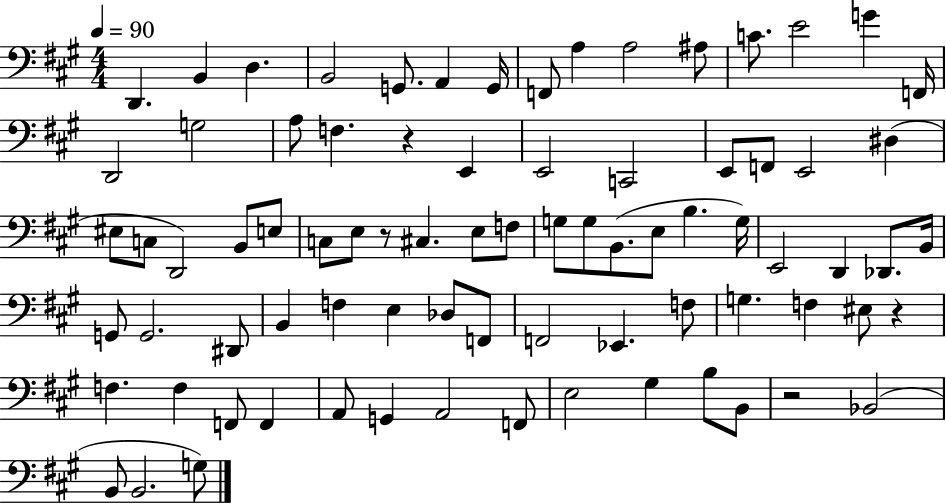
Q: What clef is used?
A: bass